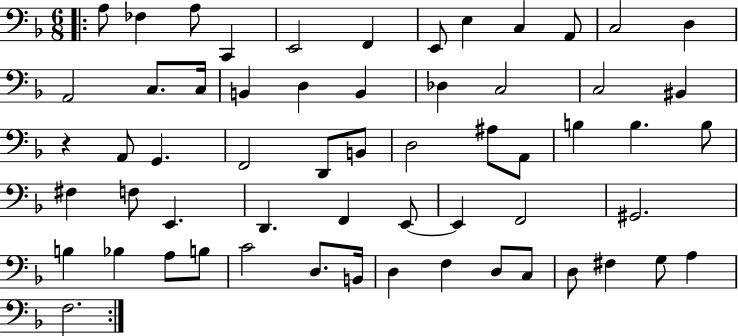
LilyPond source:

{
  \clef bass
  \numericTimeSignature
  \time 6/8
  \key f \major
  \repeat volta 2 { \bar ".|:" a8 fes4 a8 c,4 | e,2 f,4 | e,8 e4 c4 a,8 | c2 d4 | \break a,2 c8. c16 | b,4 d4 b,4 | des4 c2 | c2 bis,4 | \break r4 a,8 g,4. | f,2 d,8 b,8 | d2 ais8 a,8 | b4 b4. b8 | \break fis4 f8 e,4. | d,4. f,4 e,8~ | e,4 f,2 | gis,2. | \break b4 bes4 a8 b8 | c'2 d8. b,16 | d4 f4 d8 c8 | d8 fis4 g8 a4 | \break f2. | }
}